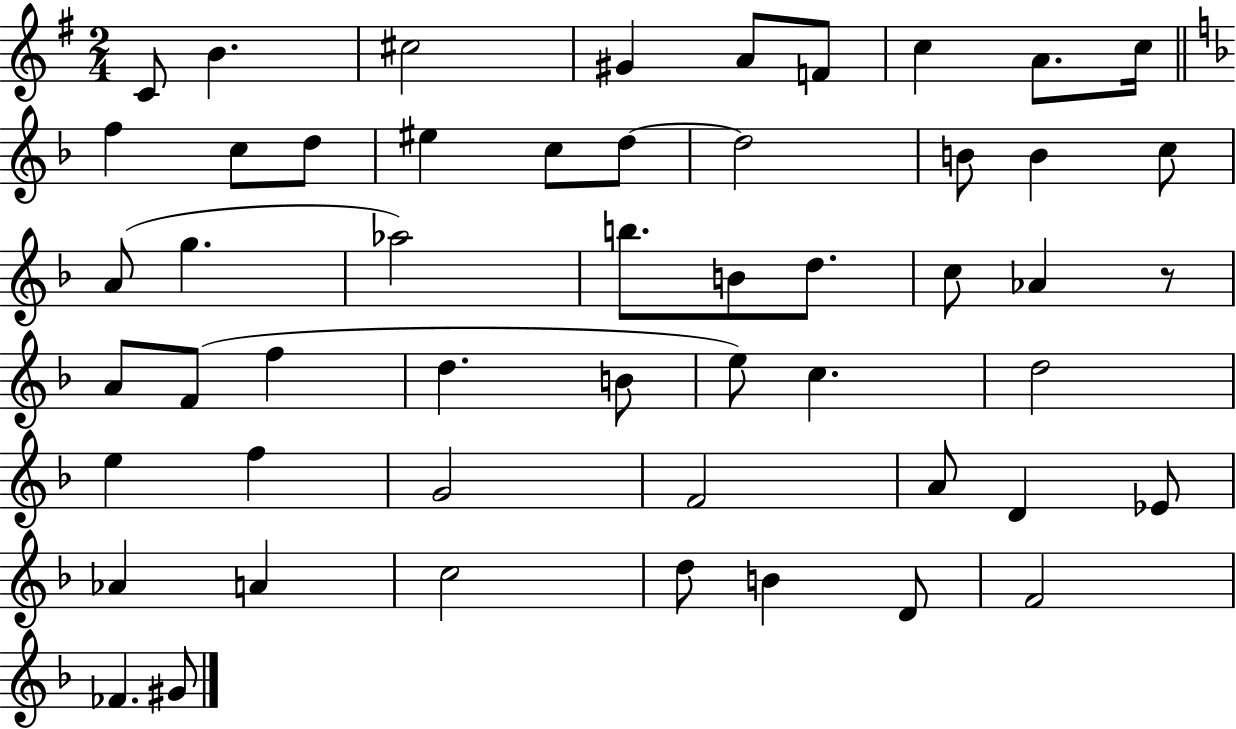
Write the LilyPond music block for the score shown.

{
  \clef treble
  \numericTimeSignature
  \time 2/4
  \key g \major
  c'8 b'4. | cis''2 | gis'4 a'8 f'8 | c''4 a'8. c''16 | \break \bar "||" \break \key f \major f''4 c''8 d''8 | eis''4 c''8 d''8~ | d''2 | b'8 b'4 c''8 | \break a'8( g''4. | aes''2) | b''8. b'8 d''8. | c''8 aes'4 r8 | \break a'8 f'8( f''4 | d''4. b'8 | e''8) c''4. | d''2 | \break e''4 f''4 | g'2 | f'2 | a'8 d'4 ees'8 | \break aes'4 a'4 | c''2 | d''8 b'4 d'8 | f'2 | \break fes'4. gis'8 | \bar "|."
}